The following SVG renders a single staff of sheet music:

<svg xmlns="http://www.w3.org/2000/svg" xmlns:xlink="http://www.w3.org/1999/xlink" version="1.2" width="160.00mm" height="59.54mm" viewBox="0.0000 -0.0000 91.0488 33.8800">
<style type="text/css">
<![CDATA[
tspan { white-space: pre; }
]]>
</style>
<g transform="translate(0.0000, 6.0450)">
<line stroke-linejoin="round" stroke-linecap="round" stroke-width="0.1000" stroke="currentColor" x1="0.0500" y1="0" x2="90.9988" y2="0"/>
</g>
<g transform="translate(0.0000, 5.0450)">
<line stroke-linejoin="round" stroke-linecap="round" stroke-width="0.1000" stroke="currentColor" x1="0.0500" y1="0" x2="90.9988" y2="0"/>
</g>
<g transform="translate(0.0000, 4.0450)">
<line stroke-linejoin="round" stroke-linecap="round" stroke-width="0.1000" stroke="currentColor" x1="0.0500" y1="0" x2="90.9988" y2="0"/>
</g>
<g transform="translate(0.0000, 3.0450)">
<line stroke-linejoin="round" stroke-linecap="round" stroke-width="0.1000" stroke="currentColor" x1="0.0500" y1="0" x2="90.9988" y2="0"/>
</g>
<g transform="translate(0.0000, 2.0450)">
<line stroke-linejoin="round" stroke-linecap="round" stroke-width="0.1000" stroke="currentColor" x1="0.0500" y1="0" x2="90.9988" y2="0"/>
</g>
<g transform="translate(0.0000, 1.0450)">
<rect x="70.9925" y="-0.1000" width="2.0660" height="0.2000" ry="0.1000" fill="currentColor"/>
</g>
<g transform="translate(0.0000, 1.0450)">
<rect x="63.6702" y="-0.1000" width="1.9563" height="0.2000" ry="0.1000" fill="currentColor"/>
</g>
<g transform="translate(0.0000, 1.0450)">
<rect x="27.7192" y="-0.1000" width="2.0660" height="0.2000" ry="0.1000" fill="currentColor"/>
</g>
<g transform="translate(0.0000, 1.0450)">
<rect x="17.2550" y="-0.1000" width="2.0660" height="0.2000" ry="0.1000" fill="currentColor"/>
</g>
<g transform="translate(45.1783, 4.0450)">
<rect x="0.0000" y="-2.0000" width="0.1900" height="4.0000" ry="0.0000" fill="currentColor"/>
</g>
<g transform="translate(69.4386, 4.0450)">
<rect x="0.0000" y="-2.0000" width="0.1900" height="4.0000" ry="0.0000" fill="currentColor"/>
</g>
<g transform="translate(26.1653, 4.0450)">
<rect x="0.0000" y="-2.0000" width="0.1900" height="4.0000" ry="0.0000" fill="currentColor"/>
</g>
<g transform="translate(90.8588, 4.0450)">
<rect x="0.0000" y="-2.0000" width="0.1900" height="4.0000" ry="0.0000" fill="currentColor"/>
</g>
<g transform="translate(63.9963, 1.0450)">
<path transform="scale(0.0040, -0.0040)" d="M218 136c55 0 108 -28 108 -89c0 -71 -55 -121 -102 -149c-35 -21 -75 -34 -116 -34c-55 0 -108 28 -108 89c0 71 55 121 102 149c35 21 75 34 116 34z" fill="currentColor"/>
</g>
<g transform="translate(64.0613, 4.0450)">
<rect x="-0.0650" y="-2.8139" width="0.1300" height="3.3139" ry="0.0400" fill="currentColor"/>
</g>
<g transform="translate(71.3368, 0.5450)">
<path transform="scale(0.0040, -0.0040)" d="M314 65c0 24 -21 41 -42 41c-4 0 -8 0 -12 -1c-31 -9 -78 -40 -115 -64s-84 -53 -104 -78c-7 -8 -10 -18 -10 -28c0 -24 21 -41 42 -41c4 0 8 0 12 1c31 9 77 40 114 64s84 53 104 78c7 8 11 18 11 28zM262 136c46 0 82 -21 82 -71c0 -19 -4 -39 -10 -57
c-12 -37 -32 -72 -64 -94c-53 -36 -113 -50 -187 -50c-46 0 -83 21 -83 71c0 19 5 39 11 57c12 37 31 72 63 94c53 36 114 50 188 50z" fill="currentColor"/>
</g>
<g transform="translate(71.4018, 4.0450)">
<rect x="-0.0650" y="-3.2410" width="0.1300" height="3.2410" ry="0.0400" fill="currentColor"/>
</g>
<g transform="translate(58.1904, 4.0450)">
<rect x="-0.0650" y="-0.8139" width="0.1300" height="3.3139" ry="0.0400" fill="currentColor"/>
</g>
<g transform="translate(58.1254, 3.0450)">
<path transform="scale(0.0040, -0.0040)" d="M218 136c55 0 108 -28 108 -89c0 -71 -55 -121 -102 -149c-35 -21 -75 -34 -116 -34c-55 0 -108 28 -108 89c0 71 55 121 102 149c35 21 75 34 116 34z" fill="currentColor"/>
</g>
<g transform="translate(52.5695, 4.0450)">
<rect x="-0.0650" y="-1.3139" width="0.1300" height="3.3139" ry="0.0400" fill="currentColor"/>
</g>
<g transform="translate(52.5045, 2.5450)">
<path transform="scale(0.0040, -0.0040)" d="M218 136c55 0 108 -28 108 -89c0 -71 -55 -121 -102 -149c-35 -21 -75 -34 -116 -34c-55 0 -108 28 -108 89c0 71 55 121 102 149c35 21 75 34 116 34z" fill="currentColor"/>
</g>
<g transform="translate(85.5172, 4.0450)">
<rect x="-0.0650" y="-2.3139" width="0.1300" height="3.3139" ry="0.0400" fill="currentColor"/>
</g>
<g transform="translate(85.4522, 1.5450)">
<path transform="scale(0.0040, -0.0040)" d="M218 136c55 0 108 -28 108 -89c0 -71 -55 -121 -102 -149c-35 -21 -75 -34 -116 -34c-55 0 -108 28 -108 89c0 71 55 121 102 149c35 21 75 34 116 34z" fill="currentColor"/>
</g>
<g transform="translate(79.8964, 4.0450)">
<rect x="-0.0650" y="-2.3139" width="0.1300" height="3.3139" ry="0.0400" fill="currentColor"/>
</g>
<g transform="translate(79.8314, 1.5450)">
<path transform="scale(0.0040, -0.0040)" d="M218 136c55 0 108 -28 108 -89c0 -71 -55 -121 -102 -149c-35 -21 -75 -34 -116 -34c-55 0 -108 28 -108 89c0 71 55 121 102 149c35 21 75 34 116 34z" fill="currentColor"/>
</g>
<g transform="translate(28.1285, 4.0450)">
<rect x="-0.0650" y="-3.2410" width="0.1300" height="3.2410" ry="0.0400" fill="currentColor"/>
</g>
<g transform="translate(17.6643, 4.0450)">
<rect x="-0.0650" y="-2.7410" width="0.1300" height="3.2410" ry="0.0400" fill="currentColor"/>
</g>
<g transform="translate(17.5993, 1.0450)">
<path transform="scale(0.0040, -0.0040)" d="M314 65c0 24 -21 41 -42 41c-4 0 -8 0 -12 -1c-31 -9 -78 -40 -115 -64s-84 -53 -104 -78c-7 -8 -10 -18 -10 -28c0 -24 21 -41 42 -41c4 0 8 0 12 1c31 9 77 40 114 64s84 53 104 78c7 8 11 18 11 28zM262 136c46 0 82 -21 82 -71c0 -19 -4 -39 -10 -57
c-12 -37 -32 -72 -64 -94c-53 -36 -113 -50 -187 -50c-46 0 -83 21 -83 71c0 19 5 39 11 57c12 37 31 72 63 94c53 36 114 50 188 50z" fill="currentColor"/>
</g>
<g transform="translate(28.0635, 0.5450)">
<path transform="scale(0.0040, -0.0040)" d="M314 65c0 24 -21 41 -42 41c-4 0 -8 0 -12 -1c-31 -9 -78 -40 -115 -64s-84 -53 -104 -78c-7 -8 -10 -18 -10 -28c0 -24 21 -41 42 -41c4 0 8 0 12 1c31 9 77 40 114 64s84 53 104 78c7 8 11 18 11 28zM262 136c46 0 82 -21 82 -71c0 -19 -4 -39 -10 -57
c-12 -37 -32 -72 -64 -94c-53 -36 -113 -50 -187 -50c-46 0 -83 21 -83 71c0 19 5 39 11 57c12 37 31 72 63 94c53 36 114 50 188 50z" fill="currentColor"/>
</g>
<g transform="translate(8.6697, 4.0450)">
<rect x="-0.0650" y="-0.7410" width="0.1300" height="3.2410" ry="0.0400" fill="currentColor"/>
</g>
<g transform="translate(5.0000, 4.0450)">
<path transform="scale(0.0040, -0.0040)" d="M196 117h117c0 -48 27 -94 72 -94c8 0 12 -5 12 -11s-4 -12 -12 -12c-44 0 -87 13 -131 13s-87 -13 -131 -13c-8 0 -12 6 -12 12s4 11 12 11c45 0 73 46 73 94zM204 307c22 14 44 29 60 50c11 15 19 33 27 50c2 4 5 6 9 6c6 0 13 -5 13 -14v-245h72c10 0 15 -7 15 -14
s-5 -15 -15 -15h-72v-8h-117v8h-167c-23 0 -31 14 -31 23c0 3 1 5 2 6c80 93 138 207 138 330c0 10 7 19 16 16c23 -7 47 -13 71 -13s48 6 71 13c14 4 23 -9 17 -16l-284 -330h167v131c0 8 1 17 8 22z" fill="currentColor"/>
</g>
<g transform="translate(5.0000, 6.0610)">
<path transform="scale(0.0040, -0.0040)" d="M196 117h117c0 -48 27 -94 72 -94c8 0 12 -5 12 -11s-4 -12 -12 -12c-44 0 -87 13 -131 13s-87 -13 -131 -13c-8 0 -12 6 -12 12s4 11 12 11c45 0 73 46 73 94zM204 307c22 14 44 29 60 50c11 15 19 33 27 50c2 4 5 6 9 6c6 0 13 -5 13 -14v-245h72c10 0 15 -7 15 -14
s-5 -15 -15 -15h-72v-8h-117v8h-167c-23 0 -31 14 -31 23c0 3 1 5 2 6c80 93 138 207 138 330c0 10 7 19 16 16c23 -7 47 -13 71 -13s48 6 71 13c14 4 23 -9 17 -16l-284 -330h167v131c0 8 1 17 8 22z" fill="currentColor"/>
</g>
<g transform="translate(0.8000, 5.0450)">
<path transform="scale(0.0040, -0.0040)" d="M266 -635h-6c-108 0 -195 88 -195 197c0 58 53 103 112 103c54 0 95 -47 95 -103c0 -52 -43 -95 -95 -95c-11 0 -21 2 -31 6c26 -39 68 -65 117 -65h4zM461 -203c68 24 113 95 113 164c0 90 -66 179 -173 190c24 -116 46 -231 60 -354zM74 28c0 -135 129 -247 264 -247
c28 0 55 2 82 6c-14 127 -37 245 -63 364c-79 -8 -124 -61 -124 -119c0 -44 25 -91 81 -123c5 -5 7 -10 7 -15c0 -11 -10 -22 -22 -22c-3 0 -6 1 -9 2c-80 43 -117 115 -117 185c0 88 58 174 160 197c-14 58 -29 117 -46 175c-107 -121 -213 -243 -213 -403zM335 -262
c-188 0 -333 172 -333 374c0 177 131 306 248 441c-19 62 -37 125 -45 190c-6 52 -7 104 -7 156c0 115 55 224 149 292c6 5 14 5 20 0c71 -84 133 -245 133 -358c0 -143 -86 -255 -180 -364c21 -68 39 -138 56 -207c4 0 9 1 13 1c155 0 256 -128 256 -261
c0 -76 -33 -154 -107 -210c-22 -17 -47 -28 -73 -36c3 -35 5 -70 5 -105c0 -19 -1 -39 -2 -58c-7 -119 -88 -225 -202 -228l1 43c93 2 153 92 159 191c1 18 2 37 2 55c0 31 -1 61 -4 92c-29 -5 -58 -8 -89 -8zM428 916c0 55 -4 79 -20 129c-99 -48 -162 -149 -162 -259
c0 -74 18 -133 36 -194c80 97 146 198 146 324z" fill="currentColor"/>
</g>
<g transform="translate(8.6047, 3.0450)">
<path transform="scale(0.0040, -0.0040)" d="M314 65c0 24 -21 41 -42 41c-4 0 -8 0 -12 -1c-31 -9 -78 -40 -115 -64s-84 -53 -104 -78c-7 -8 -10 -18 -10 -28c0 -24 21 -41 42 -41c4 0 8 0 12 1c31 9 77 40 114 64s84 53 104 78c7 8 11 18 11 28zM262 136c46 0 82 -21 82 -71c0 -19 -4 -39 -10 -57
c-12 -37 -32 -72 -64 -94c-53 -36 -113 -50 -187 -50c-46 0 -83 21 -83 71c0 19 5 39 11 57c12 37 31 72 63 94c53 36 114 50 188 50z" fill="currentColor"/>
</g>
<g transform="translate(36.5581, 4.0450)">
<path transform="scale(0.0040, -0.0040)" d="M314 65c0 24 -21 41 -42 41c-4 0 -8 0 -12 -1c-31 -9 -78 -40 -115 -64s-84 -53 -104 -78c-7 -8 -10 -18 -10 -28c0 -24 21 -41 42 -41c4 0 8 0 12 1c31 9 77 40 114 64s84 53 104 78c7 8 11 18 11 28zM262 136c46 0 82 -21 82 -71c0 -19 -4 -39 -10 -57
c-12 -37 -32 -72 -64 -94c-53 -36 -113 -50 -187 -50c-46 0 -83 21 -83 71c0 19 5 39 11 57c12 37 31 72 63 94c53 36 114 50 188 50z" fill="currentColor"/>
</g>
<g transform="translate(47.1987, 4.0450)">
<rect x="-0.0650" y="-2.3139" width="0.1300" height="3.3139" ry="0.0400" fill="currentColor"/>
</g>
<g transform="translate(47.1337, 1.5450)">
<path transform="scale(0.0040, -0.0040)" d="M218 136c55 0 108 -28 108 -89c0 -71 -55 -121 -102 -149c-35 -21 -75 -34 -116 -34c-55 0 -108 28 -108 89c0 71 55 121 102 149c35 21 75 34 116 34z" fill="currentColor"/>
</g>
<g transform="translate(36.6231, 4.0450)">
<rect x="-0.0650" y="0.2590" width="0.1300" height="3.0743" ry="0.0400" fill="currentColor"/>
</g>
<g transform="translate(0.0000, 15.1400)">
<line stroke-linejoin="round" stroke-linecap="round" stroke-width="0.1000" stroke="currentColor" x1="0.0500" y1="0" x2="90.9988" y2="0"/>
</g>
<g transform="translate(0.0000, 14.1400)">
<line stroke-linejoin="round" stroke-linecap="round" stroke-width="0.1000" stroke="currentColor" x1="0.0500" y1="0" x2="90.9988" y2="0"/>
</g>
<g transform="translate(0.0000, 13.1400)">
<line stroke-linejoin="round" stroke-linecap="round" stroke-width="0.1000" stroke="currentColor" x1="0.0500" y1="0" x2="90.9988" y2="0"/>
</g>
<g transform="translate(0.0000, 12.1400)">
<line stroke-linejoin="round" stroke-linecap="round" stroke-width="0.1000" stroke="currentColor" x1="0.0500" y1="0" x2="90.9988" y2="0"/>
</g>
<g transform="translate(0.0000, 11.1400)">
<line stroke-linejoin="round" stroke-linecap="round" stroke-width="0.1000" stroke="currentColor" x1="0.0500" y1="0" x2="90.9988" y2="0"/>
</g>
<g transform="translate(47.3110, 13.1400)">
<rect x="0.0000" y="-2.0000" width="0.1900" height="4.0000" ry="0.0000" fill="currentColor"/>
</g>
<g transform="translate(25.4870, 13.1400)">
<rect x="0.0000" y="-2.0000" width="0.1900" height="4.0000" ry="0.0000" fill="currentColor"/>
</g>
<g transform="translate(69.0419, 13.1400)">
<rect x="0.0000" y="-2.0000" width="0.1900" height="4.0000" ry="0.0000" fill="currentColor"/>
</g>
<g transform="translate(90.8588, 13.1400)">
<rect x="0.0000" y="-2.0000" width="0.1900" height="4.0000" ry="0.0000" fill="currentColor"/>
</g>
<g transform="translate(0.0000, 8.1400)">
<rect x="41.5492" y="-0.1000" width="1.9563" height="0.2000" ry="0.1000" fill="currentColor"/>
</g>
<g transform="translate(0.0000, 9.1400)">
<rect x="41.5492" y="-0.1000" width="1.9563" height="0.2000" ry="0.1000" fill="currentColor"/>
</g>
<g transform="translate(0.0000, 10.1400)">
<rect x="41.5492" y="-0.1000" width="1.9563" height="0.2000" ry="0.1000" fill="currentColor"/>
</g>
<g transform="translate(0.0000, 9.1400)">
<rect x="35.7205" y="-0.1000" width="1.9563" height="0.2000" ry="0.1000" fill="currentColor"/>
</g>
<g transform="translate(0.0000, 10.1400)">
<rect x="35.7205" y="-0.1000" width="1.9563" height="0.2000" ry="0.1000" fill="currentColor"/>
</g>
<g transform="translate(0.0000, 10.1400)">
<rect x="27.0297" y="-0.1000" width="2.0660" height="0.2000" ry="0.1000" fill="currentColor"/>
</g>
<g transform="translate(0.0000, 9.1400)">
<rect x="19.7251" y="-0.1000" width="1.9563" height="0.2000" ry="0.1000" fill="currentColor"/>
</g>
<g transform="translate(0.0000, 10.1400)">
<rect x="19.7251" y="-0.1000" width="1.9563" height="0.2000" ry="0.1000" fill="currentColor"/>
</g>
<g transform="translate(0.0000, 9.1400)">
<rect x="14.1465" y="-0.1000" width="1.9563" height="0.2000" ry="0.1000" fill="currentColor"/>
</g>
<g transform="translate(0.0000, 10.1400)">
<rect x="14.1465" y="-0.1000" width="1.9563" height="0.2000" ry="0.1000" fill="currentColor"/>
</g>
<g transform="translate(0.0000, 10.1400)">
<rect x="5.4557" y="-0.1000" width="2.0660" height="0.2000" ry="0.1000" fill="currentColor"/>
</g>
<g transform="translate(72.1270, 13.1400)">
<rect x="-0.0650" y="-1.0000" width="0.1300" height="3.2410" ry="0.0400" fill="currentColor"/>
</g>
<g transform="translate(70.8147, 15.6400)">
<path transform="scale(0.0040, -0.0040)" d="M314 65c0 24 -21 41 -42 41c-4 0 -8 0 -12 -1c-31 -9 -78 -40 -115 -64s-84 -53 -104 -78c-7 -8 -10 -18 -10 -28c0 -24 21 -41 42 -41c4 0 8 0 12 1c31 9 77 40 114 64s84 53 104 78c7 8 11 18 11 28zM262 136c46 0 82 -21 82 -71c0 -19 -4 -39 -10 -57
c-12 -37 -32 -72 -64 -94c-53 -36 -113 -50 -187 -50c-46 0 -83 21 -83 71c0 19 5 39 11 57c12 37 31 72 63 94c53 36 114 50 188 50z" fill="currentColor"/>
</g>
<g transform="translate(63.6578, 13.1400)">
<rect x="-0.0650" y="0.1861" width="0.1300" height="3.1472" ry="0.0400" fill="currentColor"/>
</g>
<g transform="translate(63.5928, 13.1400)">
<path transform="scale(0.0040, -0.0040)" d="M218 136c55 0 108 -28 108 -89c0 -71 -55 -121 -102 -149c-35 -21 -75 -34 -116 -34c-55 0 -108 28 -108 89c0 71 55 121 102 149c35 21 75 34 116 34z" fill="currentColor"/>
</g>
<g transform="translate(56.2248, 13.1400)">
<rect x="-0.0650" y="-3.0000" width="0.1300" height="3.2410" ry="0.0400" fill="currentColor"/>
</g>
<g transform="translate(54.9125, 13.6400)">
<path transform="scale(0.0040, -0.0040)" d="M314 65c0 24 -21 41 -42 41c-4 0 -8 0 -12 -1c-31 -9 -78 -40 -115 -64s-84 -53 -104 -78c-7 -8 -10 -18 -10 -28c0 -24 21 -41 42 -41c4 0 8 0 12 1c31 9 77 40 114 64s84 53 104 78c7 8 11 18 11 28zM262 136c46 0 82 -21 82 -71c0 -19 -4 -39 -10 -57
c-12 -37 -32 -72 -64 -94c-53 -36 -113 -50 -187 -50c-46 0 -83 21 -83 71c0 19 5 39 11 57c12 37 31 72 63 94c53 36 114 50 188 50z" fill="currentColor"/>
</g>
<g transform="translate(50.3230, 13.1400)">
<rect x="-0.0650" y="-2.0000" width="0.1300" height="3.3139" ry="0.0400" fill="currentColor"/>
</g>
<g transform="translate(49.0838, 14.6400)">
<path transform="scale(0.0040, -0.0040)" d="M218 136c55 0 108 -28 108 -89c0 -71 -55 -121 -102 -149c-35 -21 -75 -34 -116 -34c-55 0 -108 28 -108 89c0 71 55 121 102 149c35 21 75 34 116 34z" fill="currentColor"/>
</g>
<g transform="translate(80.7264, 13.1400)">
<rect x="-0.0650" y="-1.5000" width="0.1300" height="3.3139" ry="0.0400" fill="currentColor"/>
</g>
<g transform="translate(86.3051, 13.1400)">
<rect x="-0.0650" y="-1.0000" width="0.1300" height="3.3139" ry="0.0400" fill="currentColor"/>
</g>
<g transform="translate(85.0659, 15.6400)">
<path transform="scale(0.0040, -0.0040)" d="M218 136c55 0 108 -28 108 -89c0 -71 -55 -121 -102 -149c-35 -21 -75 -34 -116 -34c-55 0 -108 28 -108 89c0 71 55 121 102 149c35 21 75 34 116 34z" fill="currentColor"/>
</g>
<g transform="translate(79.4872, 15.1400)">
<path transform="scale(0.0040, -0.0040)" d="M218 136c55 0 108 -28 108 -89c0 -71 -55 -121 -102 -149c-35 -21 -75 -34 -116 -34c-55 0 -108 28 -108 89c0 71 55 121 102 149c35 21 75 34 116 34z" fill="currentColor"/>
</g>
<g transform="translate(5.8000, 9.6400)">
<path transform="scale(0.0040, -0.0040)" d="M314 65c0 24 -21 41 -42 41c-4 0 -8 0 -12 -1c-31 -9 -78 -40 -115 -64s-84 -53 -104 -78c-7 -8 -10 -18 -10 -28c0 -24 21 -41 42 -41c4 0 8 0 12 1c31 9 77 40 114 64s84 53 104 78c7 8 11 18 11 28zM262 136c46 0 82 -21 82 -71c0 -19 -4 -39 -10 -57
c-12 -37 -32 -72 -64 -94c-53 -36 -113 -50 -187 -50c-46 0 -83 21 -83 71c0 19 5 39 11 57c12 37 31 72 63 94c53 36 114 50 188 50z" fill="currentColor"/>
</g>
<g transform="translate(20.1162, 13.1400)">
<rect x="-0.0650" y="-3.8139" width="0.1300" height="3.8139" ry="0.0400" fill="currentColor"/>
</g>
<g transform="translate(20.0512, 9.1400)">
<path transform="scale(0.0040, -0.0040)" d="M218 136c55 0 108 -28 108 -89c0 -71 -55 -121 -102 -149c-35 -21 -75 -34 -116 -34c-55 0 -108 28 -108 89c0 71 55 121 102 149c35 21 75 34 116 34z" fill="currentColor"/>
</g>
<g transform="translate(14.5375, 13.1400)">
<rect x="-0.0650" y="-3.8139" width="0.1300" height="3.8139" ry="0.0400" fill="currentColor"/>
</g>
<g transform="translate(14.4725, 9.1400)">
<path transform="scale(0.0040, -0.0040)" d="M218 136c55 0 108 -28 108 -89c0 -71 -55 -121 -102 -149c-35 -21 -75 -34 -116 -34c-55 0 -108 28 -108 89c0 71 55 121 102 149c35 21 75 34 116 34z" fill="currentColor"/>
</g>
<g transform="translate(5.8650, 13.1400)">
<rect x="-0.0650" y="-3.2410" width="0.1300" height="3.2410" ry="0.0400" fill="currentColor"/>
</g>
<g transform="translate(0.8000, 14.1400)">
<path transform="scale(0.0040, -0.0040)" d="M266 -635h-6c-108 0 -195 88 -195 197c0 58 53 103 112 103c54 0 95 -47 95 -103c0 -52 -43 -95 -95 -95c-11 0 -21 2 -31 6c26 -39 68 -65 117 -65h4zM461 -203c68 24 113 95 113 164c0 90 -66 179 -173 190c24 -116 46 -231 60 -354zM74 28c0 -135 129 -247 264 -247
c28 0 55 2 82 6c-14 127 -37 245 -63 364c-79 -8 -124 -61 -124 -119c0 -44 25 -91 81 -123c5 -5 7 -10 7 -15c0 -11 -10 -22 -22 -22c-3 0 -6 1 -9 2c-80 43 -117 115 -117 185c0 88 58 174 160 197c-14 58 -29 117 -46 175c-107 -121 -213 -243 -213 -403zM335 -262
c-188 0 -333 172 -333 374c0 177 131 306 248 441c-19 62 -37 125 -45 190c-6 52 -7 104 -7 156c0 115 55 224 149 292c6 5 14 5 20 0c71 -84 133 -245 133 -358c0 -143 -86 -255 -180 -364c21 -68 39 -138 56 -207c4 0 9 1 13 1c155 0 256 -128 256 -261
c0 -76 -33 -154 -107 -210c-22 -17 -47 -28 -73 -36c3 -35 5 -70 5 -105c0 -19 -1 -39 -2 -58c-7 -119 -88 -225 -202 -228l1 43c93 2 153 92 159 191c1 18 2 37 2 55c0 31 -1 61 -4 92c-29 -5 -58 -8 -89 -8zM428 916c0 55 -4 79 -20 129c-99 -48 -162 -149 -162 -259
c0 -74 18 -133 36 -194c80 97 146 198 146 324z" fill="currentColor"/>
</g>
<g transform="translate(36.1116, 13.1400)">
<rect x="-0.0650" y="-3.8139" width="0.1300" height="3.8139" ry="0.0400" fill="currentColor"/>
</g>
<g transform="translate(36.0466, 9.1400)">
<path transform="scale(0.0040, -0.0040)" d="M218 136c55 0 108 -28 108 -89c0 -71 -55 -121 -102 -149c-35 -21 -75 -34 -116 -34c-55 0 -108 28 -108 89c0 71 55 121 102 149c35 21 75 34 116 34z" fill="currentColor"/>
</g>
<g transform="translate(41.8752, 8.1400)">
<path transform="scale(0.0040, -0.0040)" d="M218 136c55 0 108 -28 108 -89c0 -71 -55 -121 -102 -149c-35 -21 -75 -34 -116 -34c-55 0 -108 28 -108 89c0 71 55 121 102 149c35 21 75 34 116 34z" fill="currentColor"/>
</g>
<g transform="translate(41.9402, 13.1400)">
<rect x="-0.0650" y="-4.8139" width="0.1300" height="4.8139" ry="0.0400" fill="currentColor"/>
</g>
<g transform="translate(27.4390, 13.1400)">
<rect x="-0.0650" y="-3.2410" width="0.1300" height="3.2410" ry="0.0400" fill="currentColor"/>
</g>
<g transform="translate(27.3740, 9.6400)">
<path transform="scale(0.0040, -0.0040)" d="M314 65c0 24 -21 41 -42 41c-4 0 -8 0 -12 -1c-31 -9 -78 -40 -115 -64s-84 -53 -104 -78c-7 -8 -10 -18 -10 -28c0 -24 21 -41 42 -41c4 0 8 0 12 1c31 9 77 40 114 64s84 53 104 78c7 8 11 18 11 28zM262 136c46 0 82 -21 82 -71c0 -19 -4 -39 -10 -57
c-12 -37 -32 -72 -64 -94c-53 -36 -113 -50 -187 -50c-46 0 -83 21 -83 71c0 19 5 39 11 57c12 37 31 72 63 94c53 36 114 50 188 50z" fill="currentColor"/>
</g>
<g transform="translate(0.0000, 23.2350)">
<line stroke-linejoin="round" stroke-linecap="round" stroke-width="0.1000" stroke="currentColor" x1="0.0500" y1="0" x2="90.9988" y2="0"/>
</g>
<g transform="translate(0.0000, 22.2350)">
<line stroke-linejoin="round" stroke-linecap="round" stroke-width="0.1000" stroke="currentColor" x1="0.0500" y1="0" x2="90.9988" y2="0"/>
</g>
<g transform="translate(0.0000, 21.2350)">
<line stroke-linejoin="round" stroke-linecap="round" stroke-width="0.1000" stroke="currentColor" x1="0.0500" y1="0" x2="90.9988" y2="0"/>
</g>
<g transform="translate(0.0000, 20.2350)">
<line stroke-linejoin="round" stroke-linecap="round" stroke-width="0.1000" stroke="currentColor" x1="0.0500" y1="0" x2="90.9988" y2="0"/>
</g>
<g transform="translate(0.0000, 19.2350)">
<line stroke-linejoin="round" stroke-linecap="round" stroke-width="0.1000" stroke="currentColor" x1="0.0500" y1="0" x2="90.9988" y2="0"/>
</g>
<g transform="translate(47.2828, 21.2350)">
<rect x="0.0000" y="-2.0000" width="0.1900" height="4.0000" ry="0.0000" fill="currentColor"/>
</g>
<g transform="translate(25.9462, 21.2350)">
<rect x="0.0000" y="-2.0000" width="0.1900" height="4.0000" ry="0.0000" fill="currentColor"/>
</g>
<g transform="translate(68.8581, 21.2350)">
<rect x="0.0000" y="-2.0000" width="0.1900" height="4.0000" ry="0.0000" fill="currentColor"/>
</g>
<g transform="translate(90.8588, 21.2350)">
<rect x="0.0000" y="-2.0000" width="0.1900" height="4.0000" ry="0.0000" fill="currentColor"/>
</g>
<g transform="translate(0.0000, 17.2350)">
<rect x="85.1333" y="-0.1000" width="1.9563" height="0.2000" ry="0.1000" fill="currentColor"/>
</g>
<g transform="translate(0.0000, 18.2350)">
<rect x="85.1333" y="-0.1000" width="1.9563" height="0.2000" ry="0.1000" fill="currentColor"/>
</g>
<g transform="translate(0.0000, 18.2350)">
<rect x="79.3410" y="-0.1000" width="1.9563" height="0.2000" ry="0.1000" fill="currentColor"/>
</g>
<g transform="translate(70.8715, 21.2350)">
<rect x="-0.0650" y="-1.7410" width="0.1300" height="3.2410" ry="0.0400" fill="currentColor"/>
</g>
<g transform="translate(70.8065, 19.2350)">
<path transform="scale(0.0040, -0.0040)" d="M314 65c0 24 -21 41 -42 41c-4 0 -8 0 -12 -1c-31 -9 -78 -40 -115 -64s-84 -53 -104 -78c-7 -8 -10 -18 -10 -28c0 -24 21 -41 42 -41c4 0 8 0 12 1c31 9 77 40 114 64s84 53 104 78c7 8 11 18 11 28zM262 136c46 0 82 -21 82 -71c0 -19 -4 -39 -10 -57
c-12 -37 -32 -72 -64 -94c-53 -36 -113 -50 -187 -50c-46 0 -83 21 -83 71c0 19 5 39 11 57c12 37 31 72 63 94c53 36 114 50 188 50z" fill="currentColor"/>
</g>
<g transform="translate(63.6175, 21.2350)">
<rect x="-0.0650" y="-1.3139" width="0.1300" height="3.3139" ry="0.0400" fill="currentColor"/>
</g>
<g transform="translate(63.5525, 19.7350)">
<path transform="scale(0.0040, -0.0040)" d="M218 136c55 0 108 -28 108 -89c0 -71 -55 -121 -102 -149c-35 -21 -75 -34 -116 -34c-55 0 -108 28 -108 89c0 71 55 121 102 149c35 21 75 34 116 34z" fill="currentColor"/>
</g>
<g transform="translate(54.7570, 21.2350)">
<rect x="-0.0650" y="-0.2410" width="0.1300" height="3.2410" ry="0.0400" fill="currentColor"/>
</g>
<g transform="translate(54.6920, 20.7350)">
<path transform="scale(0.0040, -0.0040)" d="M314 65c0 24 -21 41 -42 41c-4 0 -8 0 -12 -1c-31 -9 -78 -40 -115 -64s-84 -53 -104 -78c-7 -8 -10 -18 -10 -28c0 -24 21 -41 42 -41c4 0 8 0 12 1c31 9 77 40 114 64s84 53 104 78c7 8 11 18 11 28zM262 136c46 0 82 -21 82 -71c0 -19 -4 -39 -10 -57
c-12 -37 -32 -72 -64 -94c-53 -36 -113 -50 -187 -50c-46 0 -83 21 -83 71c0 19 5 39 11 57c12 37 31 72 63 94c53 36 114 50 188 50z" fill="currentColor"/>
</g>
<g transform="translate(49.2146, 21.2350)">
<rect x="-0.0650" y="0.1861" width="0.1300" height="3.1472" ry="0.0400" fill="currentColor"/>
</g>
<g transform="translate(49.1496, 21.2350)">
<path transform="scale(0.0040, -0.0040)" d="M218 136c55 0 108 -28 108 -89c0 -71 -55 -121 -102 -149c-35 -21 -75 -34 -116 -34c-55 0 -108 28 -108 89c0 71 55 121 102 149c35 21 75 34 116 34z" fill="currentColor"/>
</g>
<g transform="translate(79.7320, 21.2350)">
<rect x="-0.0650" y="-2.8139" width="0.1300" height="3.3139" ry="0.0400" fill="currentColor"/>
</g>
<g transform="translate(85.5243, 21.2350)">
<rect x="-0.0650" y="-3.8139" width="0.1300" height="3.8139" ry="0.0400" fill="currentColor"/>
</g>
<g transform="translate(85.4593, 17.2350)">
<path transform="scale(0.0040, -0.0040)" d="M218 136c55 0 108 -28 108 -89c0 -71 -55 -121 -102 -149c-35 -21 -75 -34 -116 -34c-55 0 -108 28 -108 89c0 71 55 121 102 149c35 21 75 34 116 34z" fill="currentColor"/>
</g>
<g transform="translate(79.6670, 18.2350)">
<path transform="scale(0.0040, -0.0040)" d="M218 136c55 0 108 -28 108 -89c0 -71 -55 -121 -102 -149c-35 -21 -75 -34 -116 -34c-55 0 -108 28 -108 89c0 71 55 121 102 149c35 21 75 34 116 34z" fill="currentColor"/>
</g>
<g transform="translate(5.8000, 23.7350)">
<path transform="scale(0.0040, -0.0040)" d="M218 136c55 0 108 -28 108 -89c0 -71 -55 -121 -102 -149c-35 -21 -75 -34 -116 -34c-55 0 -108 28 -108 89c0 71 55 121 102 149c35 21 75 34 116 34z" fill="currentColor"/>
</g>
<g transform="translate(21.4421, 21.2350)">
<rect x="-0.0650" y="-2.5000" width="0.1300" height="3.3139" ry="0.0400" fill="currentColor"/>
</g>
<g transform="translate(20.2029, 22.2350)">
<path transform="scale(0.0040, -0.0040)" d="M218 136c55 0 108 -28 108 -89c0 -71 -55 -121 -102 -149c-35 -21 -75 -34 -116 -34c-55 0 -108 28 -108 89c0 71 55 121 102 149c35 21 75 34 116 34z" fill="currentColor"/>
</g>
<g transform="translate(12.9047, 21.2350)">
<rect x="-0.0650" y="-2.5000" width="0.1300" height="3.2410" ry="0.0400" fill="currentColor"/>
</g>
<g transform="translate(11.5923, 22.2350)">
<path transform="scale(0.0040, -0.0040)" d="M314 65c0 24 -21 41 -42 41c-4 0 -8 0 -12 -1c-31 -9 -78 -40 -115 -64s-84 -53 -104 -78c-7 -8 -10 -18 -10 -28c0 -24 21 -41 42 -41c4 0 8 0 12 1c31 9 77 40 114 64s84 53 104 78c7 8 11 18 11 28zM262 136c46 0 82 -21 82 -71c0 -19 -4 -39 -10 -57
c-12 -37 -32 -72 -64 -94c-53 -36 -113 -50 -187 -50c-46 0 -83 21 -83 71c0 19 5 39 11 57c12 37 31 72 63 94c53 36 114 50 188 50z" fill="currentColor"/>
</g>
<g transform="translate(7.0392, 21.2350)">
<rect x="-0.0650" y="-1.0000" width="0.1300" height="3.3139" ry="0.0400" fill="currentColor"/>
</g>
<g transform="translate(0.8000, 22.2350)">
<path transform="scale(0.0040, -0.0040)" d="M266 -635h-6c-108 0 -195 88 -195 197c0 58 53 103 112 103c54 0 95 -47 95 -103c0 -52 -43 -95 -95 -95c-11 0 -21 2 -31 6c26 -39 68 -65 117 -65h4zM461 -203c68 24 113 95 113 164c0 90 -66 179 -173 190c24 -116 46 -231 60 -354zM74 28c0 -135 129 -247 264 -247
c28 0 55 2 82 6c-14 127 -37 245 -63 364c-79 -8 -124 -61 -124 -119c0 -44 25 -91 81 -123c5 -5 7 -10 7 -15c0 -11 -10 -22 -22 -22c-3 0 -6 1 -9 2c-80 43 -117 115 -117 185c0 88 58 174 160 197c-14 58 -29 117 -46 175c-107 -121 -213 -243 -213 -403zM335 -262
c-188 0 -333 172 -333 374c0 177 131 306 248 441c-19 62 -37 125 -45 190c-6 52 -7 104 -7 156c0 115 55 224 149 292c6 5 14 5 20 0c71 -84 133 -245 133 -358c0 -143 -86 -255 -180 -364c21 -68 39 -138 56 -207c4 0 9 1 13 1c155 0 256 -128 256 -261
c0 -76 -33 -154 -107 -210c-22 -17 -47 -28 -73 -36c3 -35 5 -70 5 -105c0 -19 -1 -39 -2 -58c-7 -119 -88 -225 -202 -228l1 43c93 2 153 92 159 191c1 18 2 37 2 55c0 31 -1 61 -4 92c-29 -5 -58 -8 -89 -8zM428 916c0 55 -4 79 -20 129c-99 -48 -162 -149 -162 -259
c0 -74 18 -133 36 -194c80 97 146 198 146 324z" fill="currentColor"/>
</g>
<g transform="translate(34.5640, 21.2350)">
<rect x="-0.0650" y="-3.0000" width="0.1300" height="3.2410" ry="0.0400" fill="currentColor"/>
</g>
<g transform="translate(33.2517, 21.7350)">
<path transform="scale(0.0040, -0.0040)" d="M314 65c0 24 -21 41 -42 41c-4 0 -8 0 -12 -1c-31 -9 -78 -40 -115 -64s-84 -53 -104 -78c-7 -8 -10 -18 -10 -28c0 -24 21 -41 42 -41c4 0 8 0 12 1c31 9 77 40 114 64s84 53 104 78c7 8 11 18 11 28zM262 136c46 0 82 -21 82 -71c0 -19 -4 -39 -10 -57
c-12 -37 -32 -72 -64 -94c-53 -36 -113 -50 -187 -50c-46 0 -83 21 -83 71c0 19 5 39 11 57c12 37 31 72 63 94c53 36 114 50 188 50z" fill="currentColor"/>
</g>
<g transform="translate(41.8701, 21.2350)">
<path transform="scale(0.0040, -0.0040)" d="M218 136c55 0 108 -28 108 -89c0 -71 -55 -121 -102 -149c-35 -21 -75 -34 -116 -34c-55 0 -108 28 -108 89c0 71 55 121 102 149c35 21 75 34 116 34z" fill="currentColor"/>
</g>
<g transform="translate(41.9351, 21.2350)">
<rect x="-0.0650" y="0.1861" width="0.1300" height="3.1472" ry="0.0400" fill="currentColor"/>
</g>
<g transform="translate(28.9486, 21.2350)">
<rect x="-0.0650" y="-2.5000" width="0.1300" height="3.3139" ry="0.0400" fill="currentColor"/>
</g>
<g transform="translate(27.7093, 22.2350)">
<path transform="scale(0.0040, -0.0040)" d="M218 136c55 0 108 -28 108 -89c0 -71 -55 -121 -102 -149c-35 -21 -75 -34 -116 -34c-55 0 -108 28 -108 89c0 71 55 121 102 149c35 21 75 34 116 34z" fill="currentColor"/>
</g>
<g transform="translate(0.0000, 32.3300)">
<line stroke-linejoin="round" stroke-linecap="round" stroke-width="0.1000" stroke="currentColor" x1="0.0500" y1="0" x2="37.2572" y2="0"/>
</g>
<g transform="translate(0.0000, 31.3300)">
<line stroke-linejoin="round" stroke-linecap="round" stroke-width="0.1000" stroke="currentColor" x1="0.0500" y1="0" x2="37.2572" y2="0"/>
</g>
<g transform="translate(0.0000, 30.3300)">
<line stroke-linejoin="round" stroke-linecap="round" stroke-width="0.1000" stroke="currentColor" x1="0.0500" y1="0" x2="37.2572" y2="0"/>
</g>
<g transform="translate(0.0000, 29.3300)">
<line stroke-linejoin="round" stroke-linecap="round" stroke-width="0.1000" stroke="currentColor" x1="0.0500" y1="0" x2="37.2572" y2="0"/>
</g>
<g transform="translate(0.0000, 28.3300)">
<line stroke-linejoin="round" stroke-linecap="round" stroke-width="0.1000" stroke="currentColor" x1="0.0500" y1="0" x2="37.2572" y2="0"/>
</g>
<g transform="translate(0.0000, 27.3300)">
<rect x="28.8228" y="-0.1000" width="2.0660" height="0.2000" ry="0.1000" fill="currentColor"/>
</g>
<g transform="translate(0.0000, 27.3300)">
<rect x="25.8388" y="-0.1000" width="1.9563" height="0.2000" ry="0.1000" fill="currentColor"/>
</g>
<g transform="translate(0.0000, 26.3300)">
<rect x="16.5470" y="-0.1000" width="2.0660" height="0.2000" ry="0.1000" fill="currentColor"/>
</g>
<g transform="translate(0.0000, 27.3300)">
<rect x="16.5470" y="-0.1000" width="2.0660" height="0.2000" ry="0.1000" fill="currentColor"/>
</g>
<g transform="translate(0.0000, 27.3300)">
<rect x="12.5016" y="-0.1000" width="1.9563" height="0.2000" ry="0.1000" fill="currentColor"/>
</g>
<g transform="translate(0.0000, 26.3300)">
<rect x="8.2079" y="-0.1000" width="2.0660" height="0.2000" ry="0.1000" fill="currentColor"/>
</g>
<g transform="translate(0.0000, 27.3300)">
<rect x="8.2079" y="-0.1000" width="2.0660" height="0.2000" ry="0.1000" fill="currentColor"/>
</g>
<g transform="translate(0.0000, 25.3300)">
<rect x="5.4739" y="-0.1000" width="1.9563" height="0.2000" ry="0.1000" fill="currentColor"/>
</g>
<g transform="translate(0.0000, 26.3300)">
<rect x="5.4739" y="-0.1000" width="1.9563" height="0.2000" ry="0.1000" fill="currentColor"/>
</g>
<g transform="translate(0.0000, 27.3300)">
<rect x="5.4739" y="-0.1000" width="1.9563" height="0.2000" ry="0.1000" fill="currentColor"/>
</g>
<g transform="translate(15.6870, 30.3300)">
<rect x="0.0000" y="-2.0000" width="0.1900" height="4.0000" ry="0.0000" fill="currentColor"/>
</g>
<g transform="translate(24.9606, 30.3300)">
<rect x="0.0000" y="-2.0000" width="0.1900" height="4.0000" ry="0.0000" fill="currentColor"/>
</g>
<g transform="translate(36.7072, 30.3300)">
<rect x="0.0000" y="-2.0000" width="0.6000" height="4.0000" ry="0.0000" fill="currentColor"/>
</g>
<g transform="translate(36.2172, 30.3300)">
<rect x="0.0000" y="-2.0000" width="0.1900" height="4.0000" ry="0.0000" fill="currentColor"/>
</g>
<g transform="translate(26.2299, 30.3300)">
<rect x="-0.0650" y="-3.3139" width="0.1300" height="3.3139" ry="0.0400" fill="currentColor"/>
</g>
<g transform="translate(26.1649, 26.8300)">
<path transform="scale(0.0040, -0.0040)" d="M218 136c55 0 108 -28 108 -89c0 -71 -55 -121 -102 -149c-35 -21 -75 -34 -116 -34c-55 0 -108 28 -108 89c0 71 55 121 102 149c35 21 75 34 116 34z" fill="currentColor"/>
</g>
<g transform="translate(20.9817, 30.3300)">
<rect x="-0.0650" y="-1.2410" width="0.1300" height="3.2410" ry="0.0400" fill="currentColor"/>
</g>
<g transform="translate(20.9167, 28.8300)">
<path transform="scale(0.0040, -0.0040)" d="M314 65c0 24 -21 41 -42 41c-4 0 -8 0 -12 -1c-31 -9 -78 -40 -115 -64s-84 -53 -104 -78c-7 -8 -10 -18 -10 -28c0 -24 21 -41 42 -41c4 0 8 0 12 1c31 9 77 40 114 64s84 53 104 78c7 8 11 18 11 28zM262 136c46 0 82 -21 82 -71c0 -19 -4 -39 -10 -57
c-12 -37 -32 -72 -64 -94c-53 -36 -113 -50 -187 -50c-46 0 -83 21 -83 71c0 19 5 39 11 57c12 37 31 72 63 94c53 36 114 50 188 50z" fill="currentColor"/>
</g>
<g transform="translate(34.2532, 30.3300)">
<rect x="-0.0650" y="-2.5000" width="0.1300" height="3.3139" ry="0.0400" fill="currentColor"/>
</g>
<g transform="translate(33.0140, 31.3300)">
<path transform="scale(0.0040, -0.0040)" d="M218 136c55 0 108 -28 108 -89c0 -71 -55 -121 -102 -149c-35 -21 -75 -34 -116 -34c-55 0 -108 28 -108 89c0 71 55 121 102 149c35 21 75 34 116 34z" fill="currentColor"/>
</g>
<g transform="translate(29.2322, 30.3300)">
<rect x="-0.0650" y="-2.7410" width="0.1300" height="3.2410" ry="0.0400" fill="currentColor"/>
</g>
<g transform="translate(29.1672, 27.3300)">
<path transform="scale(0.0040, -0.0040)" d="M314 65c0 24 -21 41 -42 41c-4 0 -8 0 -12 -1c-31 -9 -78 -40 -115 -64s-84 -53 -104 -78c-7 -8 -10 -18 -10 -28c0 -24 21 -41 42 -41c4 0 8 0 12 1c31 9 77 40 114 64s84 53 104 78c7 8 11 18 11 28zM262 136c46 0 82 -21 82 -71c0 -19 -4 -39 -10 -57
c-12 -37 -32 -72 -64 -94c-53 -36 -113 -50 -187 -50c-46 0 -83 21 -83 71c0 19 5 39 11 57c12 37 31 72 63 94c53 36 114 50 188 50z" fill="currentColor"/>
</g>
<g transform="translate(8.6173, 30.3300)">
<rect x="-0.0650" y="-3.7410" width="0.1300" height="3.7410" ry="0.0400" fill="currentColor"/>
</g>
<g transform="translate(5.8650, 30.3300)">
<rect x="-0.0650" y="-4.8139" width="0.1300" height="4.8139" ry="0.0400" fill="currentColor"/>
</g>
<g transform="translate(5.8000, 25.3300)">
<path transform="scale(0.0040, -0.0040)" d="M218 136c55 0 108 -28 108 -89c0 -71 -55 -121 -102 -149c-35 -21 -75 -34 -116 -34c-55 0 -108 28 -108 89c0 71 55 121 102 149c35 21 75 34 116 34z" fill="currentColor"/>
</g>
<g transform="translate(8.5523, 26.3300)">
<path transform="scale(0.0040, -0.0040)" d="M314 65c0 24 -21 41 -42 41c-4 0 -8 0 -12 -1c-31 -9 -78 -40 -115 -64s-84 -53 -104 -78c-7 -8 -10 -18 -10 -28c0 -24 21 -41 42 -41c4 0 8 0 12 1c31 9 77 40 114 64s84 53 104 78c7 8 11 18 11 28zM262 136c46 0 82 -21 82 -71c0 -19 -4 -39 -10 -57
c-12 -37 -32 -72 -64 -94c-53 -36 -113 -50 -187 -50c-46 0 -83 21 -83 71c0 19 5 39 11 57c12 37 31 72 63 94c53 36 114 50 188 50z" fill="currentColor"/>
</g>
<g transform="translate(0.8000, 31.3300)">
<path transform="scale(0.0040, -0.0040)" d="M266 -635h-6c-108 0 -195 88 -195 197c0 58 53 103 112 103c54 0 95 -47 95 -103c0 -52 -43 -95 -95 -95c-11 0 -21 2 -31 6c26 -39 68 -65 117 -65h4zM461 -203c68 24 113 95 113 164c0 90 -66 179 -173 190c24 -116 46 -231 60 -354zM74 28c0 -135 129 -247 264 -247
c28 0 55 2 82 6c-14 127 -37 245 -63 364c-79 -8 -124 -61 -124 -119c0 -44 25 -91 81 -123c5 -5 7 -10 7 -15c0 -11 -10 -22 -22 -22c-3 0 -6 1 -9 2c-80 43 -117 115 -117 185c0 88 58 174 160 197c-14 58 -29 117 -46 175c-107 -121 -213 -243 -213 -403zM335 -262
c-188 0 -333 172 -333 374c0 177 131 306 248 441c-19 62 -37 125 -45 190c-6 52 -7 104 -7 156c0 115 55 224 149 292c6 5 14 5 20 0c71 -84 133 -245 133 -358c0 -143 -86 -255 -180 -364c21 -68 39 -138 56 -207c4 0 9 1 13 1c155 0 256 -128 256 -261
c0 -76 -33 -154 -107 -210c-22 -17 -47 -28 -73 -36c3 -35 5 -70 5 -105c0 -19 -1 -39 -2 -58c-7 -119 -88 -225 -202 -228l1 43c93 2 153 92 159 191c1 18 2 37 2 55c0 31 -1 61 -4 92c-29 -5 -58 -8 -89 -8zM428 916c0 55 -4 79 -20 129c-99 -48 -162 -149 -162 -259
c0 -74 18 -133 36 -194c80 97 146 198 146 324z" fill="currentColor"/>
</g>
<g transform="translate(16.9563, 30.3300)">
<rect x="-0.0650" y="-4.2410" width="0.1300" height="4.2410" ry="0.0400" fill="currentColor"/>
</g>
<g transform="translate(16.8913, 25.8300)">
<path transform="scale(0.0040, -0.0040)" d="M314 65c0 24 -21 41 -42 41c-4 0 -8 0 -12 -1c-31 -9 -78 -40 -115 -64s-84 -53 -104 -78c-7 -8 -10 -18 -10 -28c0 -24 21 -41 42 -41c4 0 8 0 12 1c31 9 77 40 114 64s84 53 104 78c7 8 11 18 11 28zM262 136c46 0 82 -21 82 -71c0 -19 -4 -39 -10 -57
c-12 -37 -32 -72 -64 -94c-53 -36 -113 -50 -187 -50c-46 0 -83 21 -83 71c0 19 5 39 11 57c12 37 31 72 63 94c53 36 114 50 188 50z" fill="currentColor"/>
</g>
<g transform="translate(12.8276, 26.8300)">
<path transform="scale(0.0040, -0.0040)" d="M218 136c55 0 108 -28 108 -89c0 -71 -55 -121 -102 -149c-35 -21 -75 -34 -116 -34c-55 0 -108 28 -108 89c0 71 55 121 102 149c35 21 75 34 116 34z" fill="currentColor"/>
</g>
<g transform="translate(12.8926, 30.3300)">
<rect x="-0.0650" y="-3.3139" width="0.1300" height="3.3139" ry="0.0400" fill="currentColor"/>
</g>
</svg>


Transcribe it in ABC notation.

X:1
T:
M:4/4
L:1/8
K:C
d4 a4 | b4 B4 | g2 e2 d2 a2 | b4 g2 g2 |
b4 c'2 c'2 | b4 c'2 e'2 | F2 A4 B2 | D4 E2 D2 |
D2 G4 G2 | G2 A4 B2 | B2 c4 e2 | f4 a2 c'2 |
e'2 c'4 b2 | d'4 e4 | b2 a4 G2 |]